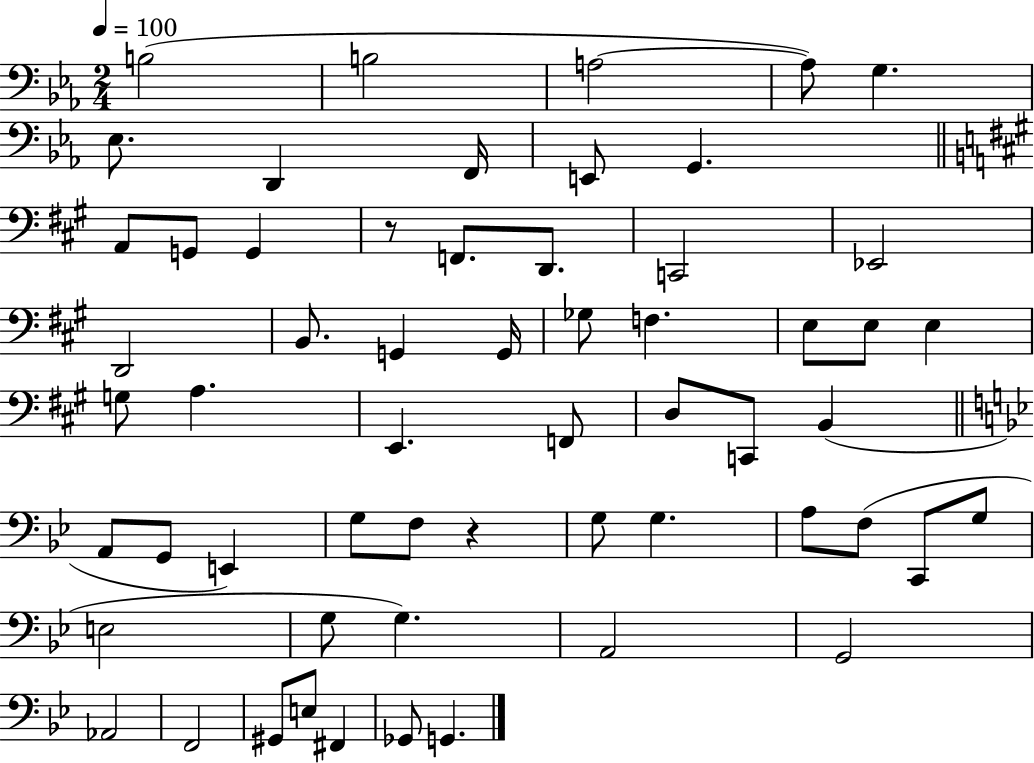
{
  \clef bass
  \numericTimeSignature
  \time 2/4
  \key ees \major
  \tempo 4 = 100
  b2( | b2 | a2~ | a8) g4. | \break ees8. d,4 f,16 | e,8 g,4. | \bar "||" \break \key a \major a,8 g,8 g,4 | r8 f,8. d,8. | c,2 | ees,2 | \break d,2 | b,8. g,4 g,16 | ges8 f4. | e8 e8 e4 | \break g8 a4. | e,4. f,8 | d8 c,8 b,4( | \bar "||" \break \key g \minor a,8 g,8 e,4) | g8 f8 r4 | g8 g4. | a8 f8( c,8 g8 | \break e2 | g8 g4.) | a,2 | g,2 | \break aes,2 | f,2 | gis,8 e8 fis,4 | ges,8 g,4. | \break \bar "|."
}